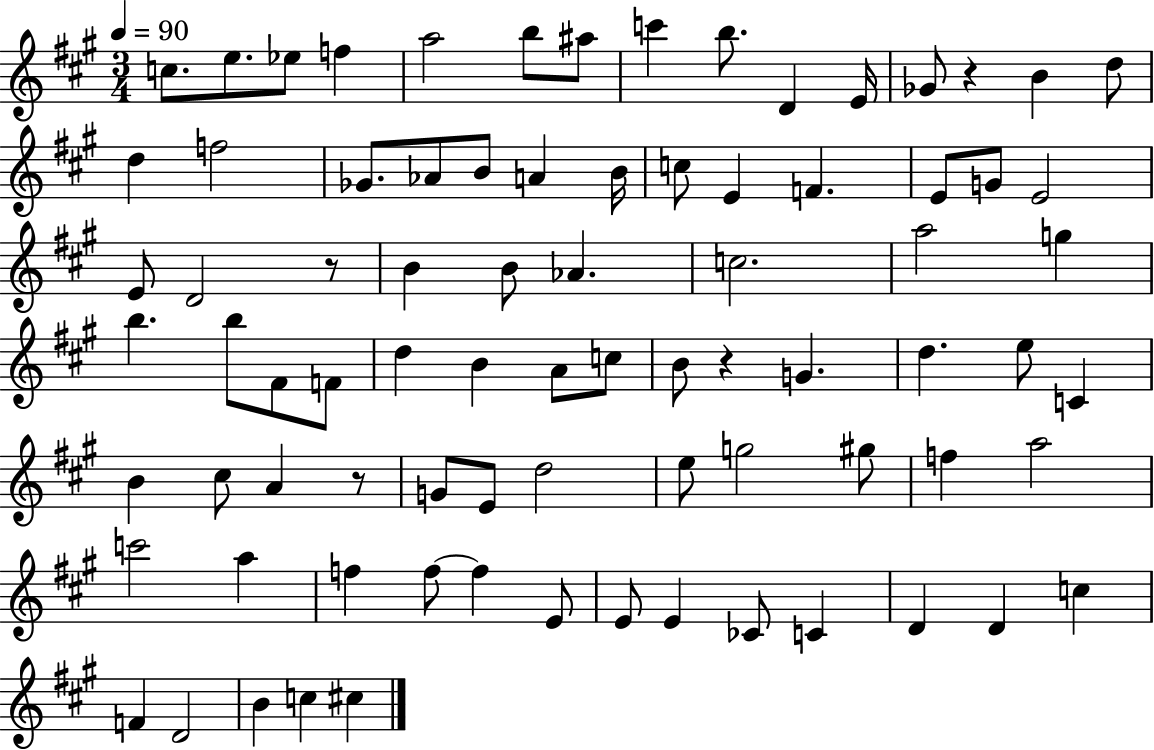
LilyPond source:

{
  \clef treble
  \numericTimeSignature
  \time 3/4
  \key a \major
  \tempo 4 = 90
  c''8. e''8. ees''8 f''4 | a''2 b''8 ais''8 | c'''4 b''8. d'4 e'16 | ges'8 r4 b'4 d''8 | \break d''4 f''2 | ges'8. aes'8 b'8 a'4 b'16 | c''8 e'4 f'4. | e'8 g'8 e'2 | \break e'8 d'2 r8 | b'4 b'8 aes'4. | c''2. | a''2 g''4 | \break b''4. b''8 fis'8 f'8 | d''4 b'4 a'8 c''8 | b'8 r4 g'4. | d''4. e''8 c'4 | \break b'4 cis''8 a'4 r8 | g'8 e'8 d''2 | e''8 g''2 gis''8 | f''4 a''2 | \break c'''2 a''4 | f''4 f''8~ f''4 e'8 | e'8 e'4 ces'8 c'4 | d'4 d'4 c''4 | \break f'4 d'2 | b'4 c''4 cis''4 | \bar "|."
}